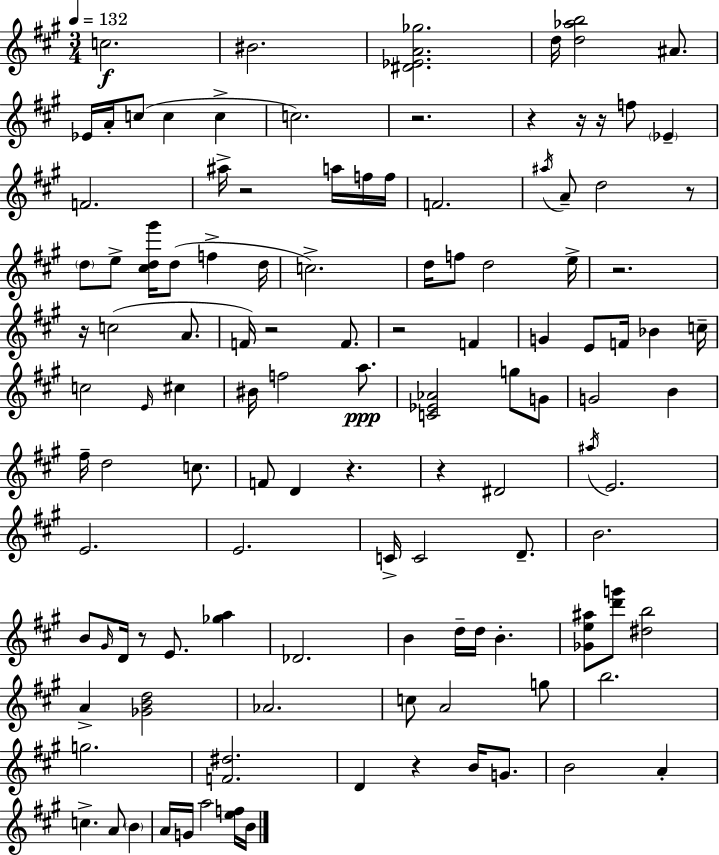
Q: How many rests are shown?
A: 14